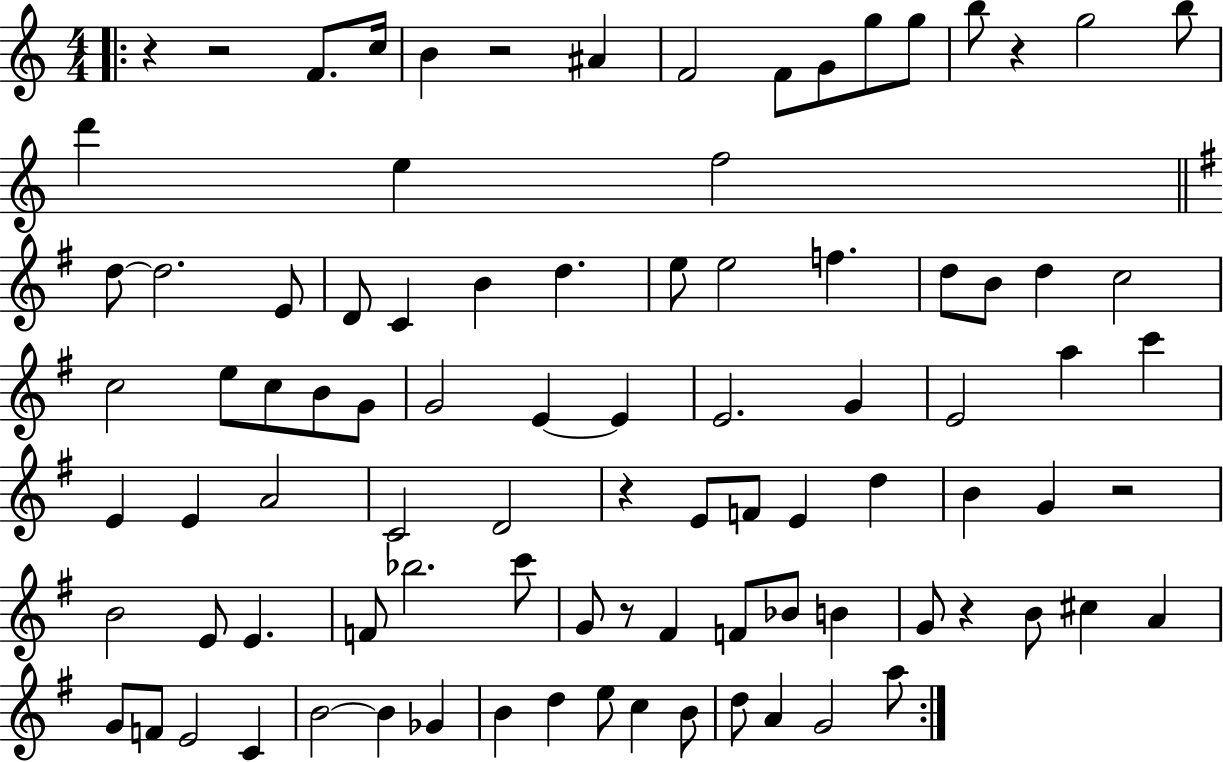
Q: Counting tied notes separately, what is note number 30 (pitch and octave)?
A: C5